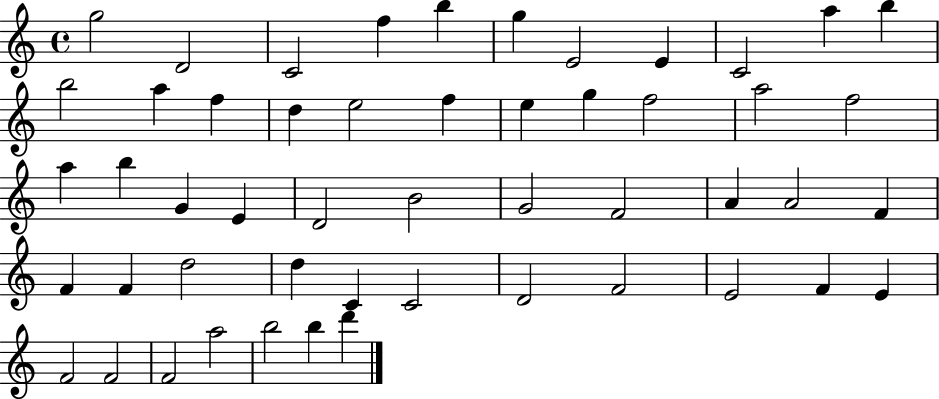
G5/h D4/h C4/h F5/q B5/q G5/q E4/h E4/q C4/h A5/q B5/q B5/h A5/q F5/q D5/q E5/h F5/q E5/q G5/q F5/h A5/h F5/h A5/q B5/q G4/q E4/q D4/h B4/h G4/h F4/h A4/q A4/h F4/q F4/q F4/q D5/h D5/q C4/q C4/h D4/h F4/h E4/h F4/q E4/q F4/h F4/h F4/h A5/h B5/h B5/q D6/q